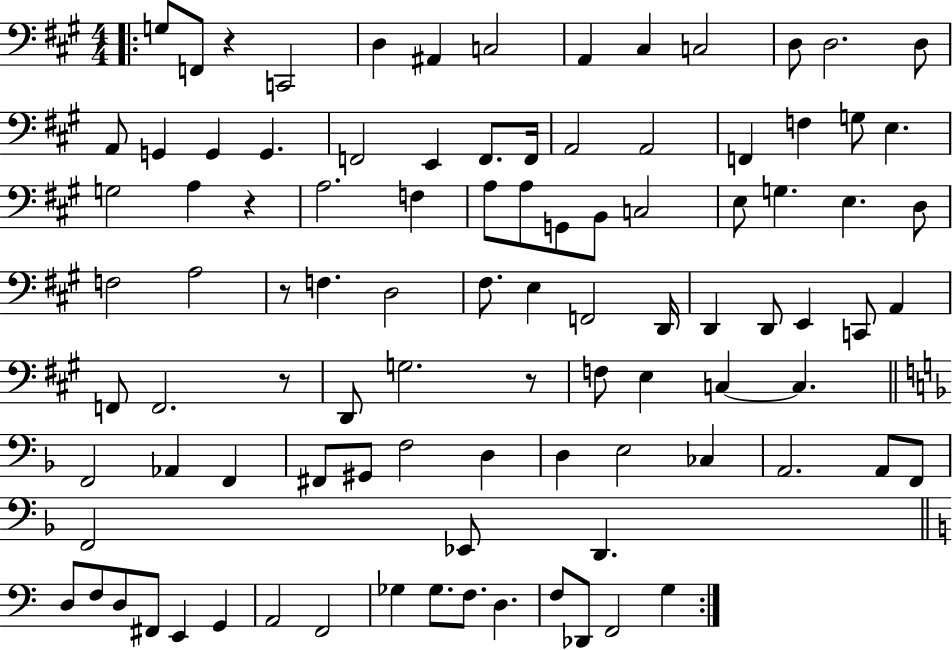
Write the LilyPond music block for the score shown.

{
  \clef bass
  \numericTimeSignature
  \time 4/4
  \key a \major
  \repeat volta 2 { \bar ".|:" g8 f,8 r4 c,2 | d4 ais,4 c2 | a,4 cis4 c2 | d8 d2. d8 | \break a,8 g,4 g,4 g,4. | f,2 e,4 f,8. f,16 | a,2 a,2 | f,4 f4 g8 e4. | \break g2 a4 r4 | a2. f4 | a8 a8 g,8 b,8 c2 | e8 g4. e4. d8 | \break f2 a2 | r8 f4. d2 | fis8. e4 f,2 d,16 | d,4 d,8 e,4 c,8 a,4 | \break f,8 f,2. r8 | d,8 g2. r8 | f8 e4 c4~ c4. | \bar "||" \break \key d \minor f,2 aes,4 f,4 | fis,8 gis,8 f2 d4 | d4 e2 ces4 | a,2. a,8 f,8 | \break f,2 ees,8 d,4. | \bar "||" \break \key c \major d8 f8 d8 fis,8 e,4 g,4 | a,2 f,2 | ges4 ges8. f8. d4. | f8 des,8 f,2 g4 | \break }
}